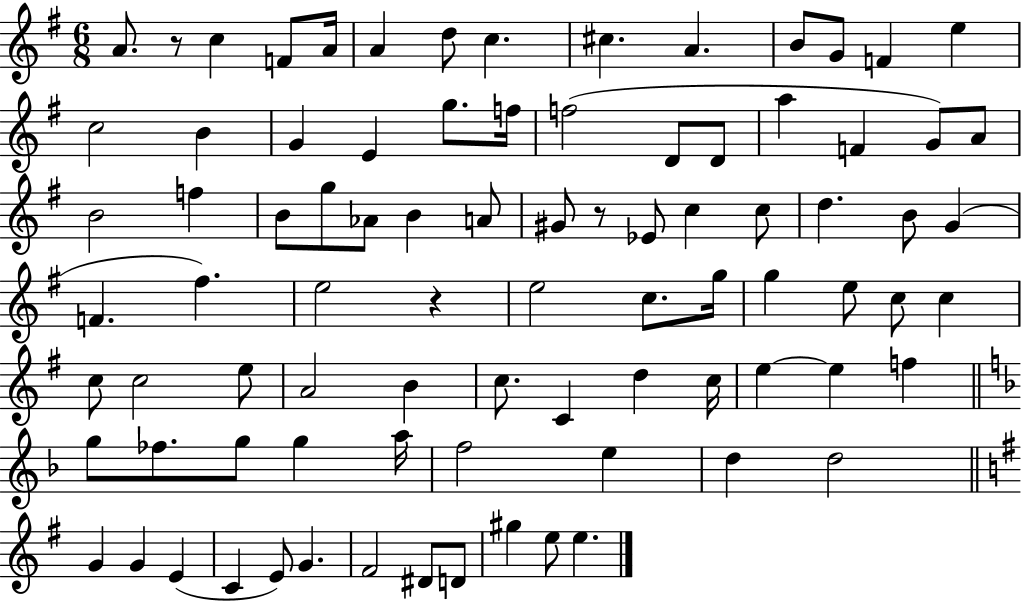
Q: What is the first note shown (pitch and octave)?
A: A4